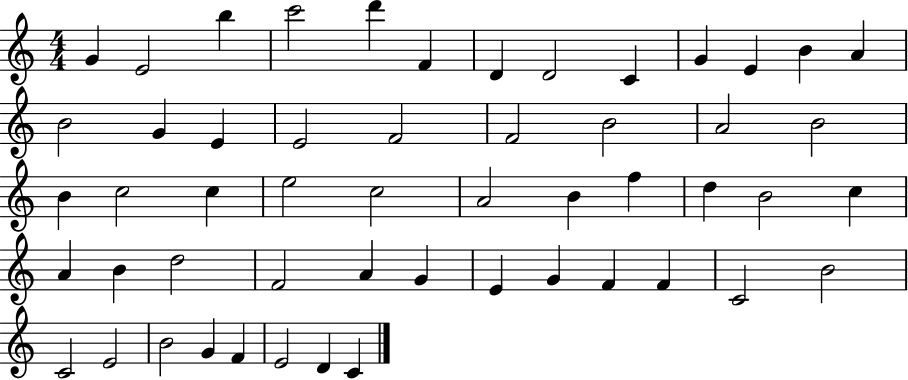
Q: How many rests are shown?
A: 0